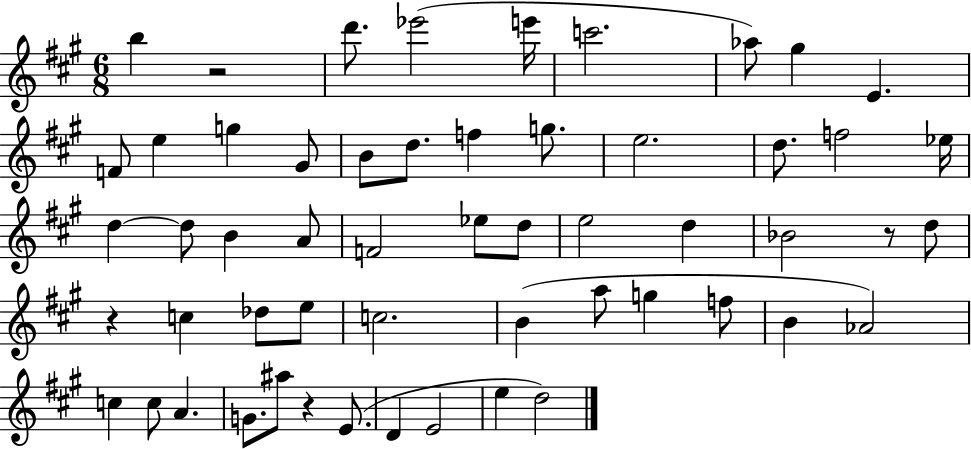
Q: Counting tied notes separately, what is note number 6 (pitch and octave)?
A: Ab5